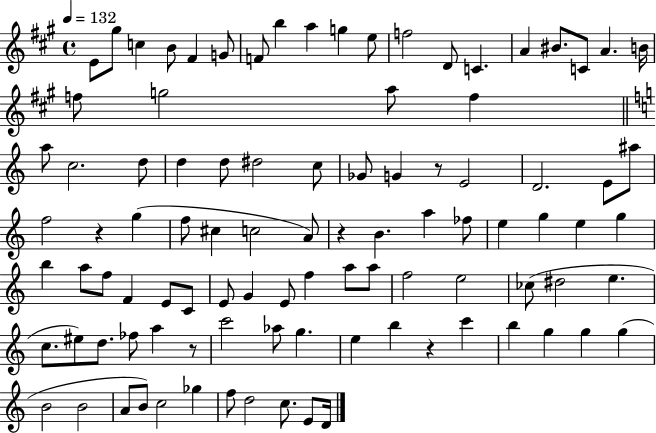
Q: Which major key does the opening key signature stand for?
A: A major